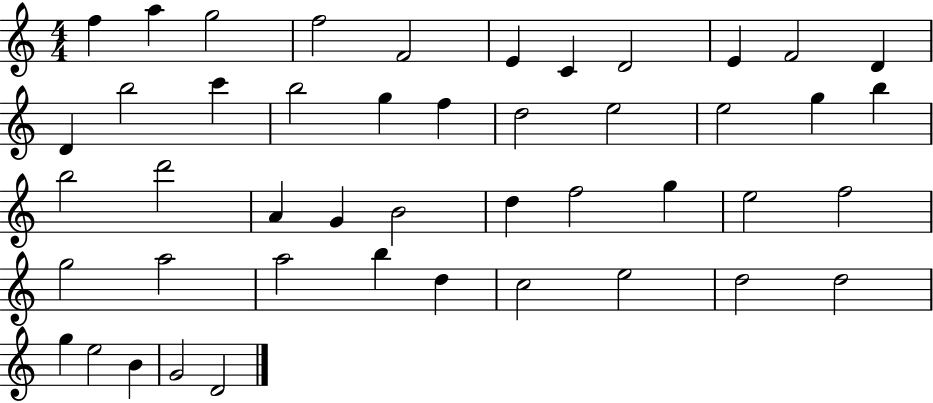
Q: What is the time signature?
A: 4/4